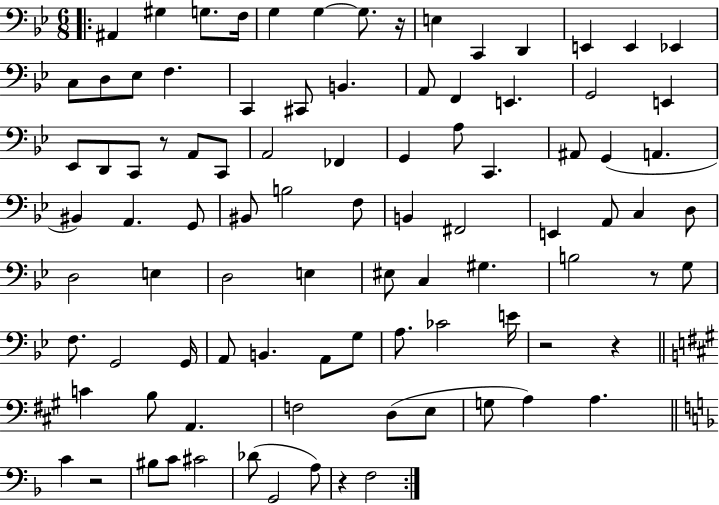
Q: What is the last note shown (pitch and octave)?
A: F3